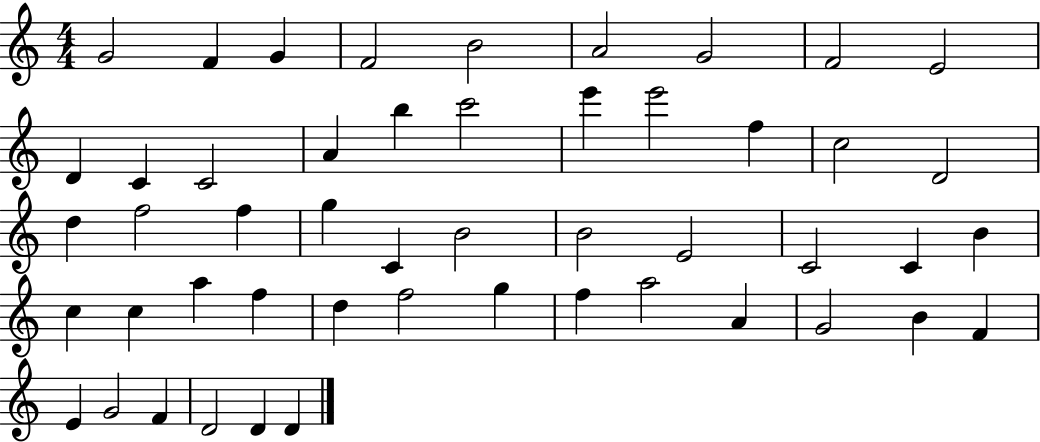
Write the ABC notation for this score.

X:1
T:
M:4/4
L:1/8
K:C
G4 F2 G2 | F4 B4 | A4 G4 | F4 E4 |
D2 C2 C4 | A2 b2 c'4 | e'2 e'4 f2 | c4 D4 |
d2 f4 f2 | g2 C2 B4 | B4 E4 | C4 C2 B2 |
c2 c2 a2 f2 | d2 f4 g2 | f2 a4 A2 | G4 B2 F2 |
E2 G4 F2 | D4 D2 D2 |]